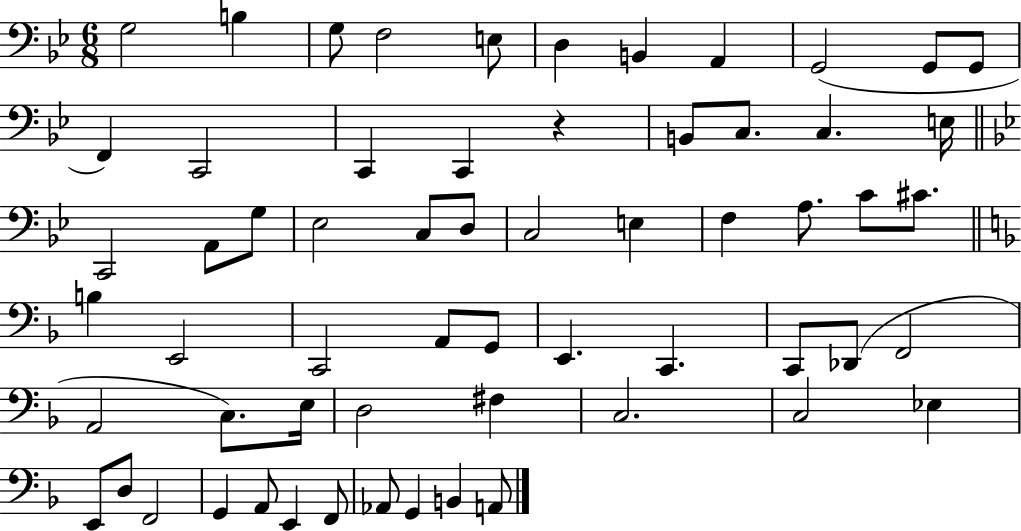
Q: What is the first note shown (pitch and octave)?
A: G3